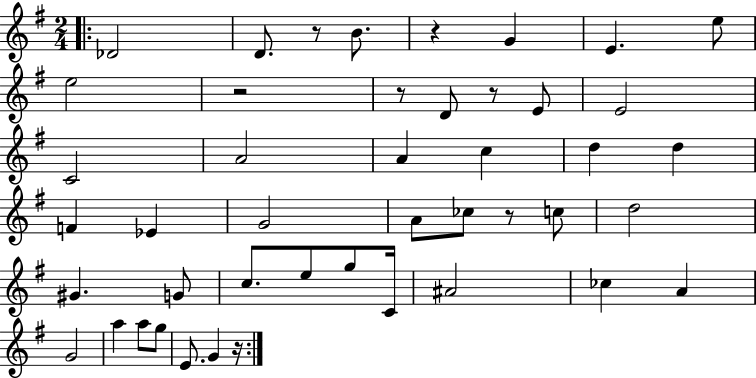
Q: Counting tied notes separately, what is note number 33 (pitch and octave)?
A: G4